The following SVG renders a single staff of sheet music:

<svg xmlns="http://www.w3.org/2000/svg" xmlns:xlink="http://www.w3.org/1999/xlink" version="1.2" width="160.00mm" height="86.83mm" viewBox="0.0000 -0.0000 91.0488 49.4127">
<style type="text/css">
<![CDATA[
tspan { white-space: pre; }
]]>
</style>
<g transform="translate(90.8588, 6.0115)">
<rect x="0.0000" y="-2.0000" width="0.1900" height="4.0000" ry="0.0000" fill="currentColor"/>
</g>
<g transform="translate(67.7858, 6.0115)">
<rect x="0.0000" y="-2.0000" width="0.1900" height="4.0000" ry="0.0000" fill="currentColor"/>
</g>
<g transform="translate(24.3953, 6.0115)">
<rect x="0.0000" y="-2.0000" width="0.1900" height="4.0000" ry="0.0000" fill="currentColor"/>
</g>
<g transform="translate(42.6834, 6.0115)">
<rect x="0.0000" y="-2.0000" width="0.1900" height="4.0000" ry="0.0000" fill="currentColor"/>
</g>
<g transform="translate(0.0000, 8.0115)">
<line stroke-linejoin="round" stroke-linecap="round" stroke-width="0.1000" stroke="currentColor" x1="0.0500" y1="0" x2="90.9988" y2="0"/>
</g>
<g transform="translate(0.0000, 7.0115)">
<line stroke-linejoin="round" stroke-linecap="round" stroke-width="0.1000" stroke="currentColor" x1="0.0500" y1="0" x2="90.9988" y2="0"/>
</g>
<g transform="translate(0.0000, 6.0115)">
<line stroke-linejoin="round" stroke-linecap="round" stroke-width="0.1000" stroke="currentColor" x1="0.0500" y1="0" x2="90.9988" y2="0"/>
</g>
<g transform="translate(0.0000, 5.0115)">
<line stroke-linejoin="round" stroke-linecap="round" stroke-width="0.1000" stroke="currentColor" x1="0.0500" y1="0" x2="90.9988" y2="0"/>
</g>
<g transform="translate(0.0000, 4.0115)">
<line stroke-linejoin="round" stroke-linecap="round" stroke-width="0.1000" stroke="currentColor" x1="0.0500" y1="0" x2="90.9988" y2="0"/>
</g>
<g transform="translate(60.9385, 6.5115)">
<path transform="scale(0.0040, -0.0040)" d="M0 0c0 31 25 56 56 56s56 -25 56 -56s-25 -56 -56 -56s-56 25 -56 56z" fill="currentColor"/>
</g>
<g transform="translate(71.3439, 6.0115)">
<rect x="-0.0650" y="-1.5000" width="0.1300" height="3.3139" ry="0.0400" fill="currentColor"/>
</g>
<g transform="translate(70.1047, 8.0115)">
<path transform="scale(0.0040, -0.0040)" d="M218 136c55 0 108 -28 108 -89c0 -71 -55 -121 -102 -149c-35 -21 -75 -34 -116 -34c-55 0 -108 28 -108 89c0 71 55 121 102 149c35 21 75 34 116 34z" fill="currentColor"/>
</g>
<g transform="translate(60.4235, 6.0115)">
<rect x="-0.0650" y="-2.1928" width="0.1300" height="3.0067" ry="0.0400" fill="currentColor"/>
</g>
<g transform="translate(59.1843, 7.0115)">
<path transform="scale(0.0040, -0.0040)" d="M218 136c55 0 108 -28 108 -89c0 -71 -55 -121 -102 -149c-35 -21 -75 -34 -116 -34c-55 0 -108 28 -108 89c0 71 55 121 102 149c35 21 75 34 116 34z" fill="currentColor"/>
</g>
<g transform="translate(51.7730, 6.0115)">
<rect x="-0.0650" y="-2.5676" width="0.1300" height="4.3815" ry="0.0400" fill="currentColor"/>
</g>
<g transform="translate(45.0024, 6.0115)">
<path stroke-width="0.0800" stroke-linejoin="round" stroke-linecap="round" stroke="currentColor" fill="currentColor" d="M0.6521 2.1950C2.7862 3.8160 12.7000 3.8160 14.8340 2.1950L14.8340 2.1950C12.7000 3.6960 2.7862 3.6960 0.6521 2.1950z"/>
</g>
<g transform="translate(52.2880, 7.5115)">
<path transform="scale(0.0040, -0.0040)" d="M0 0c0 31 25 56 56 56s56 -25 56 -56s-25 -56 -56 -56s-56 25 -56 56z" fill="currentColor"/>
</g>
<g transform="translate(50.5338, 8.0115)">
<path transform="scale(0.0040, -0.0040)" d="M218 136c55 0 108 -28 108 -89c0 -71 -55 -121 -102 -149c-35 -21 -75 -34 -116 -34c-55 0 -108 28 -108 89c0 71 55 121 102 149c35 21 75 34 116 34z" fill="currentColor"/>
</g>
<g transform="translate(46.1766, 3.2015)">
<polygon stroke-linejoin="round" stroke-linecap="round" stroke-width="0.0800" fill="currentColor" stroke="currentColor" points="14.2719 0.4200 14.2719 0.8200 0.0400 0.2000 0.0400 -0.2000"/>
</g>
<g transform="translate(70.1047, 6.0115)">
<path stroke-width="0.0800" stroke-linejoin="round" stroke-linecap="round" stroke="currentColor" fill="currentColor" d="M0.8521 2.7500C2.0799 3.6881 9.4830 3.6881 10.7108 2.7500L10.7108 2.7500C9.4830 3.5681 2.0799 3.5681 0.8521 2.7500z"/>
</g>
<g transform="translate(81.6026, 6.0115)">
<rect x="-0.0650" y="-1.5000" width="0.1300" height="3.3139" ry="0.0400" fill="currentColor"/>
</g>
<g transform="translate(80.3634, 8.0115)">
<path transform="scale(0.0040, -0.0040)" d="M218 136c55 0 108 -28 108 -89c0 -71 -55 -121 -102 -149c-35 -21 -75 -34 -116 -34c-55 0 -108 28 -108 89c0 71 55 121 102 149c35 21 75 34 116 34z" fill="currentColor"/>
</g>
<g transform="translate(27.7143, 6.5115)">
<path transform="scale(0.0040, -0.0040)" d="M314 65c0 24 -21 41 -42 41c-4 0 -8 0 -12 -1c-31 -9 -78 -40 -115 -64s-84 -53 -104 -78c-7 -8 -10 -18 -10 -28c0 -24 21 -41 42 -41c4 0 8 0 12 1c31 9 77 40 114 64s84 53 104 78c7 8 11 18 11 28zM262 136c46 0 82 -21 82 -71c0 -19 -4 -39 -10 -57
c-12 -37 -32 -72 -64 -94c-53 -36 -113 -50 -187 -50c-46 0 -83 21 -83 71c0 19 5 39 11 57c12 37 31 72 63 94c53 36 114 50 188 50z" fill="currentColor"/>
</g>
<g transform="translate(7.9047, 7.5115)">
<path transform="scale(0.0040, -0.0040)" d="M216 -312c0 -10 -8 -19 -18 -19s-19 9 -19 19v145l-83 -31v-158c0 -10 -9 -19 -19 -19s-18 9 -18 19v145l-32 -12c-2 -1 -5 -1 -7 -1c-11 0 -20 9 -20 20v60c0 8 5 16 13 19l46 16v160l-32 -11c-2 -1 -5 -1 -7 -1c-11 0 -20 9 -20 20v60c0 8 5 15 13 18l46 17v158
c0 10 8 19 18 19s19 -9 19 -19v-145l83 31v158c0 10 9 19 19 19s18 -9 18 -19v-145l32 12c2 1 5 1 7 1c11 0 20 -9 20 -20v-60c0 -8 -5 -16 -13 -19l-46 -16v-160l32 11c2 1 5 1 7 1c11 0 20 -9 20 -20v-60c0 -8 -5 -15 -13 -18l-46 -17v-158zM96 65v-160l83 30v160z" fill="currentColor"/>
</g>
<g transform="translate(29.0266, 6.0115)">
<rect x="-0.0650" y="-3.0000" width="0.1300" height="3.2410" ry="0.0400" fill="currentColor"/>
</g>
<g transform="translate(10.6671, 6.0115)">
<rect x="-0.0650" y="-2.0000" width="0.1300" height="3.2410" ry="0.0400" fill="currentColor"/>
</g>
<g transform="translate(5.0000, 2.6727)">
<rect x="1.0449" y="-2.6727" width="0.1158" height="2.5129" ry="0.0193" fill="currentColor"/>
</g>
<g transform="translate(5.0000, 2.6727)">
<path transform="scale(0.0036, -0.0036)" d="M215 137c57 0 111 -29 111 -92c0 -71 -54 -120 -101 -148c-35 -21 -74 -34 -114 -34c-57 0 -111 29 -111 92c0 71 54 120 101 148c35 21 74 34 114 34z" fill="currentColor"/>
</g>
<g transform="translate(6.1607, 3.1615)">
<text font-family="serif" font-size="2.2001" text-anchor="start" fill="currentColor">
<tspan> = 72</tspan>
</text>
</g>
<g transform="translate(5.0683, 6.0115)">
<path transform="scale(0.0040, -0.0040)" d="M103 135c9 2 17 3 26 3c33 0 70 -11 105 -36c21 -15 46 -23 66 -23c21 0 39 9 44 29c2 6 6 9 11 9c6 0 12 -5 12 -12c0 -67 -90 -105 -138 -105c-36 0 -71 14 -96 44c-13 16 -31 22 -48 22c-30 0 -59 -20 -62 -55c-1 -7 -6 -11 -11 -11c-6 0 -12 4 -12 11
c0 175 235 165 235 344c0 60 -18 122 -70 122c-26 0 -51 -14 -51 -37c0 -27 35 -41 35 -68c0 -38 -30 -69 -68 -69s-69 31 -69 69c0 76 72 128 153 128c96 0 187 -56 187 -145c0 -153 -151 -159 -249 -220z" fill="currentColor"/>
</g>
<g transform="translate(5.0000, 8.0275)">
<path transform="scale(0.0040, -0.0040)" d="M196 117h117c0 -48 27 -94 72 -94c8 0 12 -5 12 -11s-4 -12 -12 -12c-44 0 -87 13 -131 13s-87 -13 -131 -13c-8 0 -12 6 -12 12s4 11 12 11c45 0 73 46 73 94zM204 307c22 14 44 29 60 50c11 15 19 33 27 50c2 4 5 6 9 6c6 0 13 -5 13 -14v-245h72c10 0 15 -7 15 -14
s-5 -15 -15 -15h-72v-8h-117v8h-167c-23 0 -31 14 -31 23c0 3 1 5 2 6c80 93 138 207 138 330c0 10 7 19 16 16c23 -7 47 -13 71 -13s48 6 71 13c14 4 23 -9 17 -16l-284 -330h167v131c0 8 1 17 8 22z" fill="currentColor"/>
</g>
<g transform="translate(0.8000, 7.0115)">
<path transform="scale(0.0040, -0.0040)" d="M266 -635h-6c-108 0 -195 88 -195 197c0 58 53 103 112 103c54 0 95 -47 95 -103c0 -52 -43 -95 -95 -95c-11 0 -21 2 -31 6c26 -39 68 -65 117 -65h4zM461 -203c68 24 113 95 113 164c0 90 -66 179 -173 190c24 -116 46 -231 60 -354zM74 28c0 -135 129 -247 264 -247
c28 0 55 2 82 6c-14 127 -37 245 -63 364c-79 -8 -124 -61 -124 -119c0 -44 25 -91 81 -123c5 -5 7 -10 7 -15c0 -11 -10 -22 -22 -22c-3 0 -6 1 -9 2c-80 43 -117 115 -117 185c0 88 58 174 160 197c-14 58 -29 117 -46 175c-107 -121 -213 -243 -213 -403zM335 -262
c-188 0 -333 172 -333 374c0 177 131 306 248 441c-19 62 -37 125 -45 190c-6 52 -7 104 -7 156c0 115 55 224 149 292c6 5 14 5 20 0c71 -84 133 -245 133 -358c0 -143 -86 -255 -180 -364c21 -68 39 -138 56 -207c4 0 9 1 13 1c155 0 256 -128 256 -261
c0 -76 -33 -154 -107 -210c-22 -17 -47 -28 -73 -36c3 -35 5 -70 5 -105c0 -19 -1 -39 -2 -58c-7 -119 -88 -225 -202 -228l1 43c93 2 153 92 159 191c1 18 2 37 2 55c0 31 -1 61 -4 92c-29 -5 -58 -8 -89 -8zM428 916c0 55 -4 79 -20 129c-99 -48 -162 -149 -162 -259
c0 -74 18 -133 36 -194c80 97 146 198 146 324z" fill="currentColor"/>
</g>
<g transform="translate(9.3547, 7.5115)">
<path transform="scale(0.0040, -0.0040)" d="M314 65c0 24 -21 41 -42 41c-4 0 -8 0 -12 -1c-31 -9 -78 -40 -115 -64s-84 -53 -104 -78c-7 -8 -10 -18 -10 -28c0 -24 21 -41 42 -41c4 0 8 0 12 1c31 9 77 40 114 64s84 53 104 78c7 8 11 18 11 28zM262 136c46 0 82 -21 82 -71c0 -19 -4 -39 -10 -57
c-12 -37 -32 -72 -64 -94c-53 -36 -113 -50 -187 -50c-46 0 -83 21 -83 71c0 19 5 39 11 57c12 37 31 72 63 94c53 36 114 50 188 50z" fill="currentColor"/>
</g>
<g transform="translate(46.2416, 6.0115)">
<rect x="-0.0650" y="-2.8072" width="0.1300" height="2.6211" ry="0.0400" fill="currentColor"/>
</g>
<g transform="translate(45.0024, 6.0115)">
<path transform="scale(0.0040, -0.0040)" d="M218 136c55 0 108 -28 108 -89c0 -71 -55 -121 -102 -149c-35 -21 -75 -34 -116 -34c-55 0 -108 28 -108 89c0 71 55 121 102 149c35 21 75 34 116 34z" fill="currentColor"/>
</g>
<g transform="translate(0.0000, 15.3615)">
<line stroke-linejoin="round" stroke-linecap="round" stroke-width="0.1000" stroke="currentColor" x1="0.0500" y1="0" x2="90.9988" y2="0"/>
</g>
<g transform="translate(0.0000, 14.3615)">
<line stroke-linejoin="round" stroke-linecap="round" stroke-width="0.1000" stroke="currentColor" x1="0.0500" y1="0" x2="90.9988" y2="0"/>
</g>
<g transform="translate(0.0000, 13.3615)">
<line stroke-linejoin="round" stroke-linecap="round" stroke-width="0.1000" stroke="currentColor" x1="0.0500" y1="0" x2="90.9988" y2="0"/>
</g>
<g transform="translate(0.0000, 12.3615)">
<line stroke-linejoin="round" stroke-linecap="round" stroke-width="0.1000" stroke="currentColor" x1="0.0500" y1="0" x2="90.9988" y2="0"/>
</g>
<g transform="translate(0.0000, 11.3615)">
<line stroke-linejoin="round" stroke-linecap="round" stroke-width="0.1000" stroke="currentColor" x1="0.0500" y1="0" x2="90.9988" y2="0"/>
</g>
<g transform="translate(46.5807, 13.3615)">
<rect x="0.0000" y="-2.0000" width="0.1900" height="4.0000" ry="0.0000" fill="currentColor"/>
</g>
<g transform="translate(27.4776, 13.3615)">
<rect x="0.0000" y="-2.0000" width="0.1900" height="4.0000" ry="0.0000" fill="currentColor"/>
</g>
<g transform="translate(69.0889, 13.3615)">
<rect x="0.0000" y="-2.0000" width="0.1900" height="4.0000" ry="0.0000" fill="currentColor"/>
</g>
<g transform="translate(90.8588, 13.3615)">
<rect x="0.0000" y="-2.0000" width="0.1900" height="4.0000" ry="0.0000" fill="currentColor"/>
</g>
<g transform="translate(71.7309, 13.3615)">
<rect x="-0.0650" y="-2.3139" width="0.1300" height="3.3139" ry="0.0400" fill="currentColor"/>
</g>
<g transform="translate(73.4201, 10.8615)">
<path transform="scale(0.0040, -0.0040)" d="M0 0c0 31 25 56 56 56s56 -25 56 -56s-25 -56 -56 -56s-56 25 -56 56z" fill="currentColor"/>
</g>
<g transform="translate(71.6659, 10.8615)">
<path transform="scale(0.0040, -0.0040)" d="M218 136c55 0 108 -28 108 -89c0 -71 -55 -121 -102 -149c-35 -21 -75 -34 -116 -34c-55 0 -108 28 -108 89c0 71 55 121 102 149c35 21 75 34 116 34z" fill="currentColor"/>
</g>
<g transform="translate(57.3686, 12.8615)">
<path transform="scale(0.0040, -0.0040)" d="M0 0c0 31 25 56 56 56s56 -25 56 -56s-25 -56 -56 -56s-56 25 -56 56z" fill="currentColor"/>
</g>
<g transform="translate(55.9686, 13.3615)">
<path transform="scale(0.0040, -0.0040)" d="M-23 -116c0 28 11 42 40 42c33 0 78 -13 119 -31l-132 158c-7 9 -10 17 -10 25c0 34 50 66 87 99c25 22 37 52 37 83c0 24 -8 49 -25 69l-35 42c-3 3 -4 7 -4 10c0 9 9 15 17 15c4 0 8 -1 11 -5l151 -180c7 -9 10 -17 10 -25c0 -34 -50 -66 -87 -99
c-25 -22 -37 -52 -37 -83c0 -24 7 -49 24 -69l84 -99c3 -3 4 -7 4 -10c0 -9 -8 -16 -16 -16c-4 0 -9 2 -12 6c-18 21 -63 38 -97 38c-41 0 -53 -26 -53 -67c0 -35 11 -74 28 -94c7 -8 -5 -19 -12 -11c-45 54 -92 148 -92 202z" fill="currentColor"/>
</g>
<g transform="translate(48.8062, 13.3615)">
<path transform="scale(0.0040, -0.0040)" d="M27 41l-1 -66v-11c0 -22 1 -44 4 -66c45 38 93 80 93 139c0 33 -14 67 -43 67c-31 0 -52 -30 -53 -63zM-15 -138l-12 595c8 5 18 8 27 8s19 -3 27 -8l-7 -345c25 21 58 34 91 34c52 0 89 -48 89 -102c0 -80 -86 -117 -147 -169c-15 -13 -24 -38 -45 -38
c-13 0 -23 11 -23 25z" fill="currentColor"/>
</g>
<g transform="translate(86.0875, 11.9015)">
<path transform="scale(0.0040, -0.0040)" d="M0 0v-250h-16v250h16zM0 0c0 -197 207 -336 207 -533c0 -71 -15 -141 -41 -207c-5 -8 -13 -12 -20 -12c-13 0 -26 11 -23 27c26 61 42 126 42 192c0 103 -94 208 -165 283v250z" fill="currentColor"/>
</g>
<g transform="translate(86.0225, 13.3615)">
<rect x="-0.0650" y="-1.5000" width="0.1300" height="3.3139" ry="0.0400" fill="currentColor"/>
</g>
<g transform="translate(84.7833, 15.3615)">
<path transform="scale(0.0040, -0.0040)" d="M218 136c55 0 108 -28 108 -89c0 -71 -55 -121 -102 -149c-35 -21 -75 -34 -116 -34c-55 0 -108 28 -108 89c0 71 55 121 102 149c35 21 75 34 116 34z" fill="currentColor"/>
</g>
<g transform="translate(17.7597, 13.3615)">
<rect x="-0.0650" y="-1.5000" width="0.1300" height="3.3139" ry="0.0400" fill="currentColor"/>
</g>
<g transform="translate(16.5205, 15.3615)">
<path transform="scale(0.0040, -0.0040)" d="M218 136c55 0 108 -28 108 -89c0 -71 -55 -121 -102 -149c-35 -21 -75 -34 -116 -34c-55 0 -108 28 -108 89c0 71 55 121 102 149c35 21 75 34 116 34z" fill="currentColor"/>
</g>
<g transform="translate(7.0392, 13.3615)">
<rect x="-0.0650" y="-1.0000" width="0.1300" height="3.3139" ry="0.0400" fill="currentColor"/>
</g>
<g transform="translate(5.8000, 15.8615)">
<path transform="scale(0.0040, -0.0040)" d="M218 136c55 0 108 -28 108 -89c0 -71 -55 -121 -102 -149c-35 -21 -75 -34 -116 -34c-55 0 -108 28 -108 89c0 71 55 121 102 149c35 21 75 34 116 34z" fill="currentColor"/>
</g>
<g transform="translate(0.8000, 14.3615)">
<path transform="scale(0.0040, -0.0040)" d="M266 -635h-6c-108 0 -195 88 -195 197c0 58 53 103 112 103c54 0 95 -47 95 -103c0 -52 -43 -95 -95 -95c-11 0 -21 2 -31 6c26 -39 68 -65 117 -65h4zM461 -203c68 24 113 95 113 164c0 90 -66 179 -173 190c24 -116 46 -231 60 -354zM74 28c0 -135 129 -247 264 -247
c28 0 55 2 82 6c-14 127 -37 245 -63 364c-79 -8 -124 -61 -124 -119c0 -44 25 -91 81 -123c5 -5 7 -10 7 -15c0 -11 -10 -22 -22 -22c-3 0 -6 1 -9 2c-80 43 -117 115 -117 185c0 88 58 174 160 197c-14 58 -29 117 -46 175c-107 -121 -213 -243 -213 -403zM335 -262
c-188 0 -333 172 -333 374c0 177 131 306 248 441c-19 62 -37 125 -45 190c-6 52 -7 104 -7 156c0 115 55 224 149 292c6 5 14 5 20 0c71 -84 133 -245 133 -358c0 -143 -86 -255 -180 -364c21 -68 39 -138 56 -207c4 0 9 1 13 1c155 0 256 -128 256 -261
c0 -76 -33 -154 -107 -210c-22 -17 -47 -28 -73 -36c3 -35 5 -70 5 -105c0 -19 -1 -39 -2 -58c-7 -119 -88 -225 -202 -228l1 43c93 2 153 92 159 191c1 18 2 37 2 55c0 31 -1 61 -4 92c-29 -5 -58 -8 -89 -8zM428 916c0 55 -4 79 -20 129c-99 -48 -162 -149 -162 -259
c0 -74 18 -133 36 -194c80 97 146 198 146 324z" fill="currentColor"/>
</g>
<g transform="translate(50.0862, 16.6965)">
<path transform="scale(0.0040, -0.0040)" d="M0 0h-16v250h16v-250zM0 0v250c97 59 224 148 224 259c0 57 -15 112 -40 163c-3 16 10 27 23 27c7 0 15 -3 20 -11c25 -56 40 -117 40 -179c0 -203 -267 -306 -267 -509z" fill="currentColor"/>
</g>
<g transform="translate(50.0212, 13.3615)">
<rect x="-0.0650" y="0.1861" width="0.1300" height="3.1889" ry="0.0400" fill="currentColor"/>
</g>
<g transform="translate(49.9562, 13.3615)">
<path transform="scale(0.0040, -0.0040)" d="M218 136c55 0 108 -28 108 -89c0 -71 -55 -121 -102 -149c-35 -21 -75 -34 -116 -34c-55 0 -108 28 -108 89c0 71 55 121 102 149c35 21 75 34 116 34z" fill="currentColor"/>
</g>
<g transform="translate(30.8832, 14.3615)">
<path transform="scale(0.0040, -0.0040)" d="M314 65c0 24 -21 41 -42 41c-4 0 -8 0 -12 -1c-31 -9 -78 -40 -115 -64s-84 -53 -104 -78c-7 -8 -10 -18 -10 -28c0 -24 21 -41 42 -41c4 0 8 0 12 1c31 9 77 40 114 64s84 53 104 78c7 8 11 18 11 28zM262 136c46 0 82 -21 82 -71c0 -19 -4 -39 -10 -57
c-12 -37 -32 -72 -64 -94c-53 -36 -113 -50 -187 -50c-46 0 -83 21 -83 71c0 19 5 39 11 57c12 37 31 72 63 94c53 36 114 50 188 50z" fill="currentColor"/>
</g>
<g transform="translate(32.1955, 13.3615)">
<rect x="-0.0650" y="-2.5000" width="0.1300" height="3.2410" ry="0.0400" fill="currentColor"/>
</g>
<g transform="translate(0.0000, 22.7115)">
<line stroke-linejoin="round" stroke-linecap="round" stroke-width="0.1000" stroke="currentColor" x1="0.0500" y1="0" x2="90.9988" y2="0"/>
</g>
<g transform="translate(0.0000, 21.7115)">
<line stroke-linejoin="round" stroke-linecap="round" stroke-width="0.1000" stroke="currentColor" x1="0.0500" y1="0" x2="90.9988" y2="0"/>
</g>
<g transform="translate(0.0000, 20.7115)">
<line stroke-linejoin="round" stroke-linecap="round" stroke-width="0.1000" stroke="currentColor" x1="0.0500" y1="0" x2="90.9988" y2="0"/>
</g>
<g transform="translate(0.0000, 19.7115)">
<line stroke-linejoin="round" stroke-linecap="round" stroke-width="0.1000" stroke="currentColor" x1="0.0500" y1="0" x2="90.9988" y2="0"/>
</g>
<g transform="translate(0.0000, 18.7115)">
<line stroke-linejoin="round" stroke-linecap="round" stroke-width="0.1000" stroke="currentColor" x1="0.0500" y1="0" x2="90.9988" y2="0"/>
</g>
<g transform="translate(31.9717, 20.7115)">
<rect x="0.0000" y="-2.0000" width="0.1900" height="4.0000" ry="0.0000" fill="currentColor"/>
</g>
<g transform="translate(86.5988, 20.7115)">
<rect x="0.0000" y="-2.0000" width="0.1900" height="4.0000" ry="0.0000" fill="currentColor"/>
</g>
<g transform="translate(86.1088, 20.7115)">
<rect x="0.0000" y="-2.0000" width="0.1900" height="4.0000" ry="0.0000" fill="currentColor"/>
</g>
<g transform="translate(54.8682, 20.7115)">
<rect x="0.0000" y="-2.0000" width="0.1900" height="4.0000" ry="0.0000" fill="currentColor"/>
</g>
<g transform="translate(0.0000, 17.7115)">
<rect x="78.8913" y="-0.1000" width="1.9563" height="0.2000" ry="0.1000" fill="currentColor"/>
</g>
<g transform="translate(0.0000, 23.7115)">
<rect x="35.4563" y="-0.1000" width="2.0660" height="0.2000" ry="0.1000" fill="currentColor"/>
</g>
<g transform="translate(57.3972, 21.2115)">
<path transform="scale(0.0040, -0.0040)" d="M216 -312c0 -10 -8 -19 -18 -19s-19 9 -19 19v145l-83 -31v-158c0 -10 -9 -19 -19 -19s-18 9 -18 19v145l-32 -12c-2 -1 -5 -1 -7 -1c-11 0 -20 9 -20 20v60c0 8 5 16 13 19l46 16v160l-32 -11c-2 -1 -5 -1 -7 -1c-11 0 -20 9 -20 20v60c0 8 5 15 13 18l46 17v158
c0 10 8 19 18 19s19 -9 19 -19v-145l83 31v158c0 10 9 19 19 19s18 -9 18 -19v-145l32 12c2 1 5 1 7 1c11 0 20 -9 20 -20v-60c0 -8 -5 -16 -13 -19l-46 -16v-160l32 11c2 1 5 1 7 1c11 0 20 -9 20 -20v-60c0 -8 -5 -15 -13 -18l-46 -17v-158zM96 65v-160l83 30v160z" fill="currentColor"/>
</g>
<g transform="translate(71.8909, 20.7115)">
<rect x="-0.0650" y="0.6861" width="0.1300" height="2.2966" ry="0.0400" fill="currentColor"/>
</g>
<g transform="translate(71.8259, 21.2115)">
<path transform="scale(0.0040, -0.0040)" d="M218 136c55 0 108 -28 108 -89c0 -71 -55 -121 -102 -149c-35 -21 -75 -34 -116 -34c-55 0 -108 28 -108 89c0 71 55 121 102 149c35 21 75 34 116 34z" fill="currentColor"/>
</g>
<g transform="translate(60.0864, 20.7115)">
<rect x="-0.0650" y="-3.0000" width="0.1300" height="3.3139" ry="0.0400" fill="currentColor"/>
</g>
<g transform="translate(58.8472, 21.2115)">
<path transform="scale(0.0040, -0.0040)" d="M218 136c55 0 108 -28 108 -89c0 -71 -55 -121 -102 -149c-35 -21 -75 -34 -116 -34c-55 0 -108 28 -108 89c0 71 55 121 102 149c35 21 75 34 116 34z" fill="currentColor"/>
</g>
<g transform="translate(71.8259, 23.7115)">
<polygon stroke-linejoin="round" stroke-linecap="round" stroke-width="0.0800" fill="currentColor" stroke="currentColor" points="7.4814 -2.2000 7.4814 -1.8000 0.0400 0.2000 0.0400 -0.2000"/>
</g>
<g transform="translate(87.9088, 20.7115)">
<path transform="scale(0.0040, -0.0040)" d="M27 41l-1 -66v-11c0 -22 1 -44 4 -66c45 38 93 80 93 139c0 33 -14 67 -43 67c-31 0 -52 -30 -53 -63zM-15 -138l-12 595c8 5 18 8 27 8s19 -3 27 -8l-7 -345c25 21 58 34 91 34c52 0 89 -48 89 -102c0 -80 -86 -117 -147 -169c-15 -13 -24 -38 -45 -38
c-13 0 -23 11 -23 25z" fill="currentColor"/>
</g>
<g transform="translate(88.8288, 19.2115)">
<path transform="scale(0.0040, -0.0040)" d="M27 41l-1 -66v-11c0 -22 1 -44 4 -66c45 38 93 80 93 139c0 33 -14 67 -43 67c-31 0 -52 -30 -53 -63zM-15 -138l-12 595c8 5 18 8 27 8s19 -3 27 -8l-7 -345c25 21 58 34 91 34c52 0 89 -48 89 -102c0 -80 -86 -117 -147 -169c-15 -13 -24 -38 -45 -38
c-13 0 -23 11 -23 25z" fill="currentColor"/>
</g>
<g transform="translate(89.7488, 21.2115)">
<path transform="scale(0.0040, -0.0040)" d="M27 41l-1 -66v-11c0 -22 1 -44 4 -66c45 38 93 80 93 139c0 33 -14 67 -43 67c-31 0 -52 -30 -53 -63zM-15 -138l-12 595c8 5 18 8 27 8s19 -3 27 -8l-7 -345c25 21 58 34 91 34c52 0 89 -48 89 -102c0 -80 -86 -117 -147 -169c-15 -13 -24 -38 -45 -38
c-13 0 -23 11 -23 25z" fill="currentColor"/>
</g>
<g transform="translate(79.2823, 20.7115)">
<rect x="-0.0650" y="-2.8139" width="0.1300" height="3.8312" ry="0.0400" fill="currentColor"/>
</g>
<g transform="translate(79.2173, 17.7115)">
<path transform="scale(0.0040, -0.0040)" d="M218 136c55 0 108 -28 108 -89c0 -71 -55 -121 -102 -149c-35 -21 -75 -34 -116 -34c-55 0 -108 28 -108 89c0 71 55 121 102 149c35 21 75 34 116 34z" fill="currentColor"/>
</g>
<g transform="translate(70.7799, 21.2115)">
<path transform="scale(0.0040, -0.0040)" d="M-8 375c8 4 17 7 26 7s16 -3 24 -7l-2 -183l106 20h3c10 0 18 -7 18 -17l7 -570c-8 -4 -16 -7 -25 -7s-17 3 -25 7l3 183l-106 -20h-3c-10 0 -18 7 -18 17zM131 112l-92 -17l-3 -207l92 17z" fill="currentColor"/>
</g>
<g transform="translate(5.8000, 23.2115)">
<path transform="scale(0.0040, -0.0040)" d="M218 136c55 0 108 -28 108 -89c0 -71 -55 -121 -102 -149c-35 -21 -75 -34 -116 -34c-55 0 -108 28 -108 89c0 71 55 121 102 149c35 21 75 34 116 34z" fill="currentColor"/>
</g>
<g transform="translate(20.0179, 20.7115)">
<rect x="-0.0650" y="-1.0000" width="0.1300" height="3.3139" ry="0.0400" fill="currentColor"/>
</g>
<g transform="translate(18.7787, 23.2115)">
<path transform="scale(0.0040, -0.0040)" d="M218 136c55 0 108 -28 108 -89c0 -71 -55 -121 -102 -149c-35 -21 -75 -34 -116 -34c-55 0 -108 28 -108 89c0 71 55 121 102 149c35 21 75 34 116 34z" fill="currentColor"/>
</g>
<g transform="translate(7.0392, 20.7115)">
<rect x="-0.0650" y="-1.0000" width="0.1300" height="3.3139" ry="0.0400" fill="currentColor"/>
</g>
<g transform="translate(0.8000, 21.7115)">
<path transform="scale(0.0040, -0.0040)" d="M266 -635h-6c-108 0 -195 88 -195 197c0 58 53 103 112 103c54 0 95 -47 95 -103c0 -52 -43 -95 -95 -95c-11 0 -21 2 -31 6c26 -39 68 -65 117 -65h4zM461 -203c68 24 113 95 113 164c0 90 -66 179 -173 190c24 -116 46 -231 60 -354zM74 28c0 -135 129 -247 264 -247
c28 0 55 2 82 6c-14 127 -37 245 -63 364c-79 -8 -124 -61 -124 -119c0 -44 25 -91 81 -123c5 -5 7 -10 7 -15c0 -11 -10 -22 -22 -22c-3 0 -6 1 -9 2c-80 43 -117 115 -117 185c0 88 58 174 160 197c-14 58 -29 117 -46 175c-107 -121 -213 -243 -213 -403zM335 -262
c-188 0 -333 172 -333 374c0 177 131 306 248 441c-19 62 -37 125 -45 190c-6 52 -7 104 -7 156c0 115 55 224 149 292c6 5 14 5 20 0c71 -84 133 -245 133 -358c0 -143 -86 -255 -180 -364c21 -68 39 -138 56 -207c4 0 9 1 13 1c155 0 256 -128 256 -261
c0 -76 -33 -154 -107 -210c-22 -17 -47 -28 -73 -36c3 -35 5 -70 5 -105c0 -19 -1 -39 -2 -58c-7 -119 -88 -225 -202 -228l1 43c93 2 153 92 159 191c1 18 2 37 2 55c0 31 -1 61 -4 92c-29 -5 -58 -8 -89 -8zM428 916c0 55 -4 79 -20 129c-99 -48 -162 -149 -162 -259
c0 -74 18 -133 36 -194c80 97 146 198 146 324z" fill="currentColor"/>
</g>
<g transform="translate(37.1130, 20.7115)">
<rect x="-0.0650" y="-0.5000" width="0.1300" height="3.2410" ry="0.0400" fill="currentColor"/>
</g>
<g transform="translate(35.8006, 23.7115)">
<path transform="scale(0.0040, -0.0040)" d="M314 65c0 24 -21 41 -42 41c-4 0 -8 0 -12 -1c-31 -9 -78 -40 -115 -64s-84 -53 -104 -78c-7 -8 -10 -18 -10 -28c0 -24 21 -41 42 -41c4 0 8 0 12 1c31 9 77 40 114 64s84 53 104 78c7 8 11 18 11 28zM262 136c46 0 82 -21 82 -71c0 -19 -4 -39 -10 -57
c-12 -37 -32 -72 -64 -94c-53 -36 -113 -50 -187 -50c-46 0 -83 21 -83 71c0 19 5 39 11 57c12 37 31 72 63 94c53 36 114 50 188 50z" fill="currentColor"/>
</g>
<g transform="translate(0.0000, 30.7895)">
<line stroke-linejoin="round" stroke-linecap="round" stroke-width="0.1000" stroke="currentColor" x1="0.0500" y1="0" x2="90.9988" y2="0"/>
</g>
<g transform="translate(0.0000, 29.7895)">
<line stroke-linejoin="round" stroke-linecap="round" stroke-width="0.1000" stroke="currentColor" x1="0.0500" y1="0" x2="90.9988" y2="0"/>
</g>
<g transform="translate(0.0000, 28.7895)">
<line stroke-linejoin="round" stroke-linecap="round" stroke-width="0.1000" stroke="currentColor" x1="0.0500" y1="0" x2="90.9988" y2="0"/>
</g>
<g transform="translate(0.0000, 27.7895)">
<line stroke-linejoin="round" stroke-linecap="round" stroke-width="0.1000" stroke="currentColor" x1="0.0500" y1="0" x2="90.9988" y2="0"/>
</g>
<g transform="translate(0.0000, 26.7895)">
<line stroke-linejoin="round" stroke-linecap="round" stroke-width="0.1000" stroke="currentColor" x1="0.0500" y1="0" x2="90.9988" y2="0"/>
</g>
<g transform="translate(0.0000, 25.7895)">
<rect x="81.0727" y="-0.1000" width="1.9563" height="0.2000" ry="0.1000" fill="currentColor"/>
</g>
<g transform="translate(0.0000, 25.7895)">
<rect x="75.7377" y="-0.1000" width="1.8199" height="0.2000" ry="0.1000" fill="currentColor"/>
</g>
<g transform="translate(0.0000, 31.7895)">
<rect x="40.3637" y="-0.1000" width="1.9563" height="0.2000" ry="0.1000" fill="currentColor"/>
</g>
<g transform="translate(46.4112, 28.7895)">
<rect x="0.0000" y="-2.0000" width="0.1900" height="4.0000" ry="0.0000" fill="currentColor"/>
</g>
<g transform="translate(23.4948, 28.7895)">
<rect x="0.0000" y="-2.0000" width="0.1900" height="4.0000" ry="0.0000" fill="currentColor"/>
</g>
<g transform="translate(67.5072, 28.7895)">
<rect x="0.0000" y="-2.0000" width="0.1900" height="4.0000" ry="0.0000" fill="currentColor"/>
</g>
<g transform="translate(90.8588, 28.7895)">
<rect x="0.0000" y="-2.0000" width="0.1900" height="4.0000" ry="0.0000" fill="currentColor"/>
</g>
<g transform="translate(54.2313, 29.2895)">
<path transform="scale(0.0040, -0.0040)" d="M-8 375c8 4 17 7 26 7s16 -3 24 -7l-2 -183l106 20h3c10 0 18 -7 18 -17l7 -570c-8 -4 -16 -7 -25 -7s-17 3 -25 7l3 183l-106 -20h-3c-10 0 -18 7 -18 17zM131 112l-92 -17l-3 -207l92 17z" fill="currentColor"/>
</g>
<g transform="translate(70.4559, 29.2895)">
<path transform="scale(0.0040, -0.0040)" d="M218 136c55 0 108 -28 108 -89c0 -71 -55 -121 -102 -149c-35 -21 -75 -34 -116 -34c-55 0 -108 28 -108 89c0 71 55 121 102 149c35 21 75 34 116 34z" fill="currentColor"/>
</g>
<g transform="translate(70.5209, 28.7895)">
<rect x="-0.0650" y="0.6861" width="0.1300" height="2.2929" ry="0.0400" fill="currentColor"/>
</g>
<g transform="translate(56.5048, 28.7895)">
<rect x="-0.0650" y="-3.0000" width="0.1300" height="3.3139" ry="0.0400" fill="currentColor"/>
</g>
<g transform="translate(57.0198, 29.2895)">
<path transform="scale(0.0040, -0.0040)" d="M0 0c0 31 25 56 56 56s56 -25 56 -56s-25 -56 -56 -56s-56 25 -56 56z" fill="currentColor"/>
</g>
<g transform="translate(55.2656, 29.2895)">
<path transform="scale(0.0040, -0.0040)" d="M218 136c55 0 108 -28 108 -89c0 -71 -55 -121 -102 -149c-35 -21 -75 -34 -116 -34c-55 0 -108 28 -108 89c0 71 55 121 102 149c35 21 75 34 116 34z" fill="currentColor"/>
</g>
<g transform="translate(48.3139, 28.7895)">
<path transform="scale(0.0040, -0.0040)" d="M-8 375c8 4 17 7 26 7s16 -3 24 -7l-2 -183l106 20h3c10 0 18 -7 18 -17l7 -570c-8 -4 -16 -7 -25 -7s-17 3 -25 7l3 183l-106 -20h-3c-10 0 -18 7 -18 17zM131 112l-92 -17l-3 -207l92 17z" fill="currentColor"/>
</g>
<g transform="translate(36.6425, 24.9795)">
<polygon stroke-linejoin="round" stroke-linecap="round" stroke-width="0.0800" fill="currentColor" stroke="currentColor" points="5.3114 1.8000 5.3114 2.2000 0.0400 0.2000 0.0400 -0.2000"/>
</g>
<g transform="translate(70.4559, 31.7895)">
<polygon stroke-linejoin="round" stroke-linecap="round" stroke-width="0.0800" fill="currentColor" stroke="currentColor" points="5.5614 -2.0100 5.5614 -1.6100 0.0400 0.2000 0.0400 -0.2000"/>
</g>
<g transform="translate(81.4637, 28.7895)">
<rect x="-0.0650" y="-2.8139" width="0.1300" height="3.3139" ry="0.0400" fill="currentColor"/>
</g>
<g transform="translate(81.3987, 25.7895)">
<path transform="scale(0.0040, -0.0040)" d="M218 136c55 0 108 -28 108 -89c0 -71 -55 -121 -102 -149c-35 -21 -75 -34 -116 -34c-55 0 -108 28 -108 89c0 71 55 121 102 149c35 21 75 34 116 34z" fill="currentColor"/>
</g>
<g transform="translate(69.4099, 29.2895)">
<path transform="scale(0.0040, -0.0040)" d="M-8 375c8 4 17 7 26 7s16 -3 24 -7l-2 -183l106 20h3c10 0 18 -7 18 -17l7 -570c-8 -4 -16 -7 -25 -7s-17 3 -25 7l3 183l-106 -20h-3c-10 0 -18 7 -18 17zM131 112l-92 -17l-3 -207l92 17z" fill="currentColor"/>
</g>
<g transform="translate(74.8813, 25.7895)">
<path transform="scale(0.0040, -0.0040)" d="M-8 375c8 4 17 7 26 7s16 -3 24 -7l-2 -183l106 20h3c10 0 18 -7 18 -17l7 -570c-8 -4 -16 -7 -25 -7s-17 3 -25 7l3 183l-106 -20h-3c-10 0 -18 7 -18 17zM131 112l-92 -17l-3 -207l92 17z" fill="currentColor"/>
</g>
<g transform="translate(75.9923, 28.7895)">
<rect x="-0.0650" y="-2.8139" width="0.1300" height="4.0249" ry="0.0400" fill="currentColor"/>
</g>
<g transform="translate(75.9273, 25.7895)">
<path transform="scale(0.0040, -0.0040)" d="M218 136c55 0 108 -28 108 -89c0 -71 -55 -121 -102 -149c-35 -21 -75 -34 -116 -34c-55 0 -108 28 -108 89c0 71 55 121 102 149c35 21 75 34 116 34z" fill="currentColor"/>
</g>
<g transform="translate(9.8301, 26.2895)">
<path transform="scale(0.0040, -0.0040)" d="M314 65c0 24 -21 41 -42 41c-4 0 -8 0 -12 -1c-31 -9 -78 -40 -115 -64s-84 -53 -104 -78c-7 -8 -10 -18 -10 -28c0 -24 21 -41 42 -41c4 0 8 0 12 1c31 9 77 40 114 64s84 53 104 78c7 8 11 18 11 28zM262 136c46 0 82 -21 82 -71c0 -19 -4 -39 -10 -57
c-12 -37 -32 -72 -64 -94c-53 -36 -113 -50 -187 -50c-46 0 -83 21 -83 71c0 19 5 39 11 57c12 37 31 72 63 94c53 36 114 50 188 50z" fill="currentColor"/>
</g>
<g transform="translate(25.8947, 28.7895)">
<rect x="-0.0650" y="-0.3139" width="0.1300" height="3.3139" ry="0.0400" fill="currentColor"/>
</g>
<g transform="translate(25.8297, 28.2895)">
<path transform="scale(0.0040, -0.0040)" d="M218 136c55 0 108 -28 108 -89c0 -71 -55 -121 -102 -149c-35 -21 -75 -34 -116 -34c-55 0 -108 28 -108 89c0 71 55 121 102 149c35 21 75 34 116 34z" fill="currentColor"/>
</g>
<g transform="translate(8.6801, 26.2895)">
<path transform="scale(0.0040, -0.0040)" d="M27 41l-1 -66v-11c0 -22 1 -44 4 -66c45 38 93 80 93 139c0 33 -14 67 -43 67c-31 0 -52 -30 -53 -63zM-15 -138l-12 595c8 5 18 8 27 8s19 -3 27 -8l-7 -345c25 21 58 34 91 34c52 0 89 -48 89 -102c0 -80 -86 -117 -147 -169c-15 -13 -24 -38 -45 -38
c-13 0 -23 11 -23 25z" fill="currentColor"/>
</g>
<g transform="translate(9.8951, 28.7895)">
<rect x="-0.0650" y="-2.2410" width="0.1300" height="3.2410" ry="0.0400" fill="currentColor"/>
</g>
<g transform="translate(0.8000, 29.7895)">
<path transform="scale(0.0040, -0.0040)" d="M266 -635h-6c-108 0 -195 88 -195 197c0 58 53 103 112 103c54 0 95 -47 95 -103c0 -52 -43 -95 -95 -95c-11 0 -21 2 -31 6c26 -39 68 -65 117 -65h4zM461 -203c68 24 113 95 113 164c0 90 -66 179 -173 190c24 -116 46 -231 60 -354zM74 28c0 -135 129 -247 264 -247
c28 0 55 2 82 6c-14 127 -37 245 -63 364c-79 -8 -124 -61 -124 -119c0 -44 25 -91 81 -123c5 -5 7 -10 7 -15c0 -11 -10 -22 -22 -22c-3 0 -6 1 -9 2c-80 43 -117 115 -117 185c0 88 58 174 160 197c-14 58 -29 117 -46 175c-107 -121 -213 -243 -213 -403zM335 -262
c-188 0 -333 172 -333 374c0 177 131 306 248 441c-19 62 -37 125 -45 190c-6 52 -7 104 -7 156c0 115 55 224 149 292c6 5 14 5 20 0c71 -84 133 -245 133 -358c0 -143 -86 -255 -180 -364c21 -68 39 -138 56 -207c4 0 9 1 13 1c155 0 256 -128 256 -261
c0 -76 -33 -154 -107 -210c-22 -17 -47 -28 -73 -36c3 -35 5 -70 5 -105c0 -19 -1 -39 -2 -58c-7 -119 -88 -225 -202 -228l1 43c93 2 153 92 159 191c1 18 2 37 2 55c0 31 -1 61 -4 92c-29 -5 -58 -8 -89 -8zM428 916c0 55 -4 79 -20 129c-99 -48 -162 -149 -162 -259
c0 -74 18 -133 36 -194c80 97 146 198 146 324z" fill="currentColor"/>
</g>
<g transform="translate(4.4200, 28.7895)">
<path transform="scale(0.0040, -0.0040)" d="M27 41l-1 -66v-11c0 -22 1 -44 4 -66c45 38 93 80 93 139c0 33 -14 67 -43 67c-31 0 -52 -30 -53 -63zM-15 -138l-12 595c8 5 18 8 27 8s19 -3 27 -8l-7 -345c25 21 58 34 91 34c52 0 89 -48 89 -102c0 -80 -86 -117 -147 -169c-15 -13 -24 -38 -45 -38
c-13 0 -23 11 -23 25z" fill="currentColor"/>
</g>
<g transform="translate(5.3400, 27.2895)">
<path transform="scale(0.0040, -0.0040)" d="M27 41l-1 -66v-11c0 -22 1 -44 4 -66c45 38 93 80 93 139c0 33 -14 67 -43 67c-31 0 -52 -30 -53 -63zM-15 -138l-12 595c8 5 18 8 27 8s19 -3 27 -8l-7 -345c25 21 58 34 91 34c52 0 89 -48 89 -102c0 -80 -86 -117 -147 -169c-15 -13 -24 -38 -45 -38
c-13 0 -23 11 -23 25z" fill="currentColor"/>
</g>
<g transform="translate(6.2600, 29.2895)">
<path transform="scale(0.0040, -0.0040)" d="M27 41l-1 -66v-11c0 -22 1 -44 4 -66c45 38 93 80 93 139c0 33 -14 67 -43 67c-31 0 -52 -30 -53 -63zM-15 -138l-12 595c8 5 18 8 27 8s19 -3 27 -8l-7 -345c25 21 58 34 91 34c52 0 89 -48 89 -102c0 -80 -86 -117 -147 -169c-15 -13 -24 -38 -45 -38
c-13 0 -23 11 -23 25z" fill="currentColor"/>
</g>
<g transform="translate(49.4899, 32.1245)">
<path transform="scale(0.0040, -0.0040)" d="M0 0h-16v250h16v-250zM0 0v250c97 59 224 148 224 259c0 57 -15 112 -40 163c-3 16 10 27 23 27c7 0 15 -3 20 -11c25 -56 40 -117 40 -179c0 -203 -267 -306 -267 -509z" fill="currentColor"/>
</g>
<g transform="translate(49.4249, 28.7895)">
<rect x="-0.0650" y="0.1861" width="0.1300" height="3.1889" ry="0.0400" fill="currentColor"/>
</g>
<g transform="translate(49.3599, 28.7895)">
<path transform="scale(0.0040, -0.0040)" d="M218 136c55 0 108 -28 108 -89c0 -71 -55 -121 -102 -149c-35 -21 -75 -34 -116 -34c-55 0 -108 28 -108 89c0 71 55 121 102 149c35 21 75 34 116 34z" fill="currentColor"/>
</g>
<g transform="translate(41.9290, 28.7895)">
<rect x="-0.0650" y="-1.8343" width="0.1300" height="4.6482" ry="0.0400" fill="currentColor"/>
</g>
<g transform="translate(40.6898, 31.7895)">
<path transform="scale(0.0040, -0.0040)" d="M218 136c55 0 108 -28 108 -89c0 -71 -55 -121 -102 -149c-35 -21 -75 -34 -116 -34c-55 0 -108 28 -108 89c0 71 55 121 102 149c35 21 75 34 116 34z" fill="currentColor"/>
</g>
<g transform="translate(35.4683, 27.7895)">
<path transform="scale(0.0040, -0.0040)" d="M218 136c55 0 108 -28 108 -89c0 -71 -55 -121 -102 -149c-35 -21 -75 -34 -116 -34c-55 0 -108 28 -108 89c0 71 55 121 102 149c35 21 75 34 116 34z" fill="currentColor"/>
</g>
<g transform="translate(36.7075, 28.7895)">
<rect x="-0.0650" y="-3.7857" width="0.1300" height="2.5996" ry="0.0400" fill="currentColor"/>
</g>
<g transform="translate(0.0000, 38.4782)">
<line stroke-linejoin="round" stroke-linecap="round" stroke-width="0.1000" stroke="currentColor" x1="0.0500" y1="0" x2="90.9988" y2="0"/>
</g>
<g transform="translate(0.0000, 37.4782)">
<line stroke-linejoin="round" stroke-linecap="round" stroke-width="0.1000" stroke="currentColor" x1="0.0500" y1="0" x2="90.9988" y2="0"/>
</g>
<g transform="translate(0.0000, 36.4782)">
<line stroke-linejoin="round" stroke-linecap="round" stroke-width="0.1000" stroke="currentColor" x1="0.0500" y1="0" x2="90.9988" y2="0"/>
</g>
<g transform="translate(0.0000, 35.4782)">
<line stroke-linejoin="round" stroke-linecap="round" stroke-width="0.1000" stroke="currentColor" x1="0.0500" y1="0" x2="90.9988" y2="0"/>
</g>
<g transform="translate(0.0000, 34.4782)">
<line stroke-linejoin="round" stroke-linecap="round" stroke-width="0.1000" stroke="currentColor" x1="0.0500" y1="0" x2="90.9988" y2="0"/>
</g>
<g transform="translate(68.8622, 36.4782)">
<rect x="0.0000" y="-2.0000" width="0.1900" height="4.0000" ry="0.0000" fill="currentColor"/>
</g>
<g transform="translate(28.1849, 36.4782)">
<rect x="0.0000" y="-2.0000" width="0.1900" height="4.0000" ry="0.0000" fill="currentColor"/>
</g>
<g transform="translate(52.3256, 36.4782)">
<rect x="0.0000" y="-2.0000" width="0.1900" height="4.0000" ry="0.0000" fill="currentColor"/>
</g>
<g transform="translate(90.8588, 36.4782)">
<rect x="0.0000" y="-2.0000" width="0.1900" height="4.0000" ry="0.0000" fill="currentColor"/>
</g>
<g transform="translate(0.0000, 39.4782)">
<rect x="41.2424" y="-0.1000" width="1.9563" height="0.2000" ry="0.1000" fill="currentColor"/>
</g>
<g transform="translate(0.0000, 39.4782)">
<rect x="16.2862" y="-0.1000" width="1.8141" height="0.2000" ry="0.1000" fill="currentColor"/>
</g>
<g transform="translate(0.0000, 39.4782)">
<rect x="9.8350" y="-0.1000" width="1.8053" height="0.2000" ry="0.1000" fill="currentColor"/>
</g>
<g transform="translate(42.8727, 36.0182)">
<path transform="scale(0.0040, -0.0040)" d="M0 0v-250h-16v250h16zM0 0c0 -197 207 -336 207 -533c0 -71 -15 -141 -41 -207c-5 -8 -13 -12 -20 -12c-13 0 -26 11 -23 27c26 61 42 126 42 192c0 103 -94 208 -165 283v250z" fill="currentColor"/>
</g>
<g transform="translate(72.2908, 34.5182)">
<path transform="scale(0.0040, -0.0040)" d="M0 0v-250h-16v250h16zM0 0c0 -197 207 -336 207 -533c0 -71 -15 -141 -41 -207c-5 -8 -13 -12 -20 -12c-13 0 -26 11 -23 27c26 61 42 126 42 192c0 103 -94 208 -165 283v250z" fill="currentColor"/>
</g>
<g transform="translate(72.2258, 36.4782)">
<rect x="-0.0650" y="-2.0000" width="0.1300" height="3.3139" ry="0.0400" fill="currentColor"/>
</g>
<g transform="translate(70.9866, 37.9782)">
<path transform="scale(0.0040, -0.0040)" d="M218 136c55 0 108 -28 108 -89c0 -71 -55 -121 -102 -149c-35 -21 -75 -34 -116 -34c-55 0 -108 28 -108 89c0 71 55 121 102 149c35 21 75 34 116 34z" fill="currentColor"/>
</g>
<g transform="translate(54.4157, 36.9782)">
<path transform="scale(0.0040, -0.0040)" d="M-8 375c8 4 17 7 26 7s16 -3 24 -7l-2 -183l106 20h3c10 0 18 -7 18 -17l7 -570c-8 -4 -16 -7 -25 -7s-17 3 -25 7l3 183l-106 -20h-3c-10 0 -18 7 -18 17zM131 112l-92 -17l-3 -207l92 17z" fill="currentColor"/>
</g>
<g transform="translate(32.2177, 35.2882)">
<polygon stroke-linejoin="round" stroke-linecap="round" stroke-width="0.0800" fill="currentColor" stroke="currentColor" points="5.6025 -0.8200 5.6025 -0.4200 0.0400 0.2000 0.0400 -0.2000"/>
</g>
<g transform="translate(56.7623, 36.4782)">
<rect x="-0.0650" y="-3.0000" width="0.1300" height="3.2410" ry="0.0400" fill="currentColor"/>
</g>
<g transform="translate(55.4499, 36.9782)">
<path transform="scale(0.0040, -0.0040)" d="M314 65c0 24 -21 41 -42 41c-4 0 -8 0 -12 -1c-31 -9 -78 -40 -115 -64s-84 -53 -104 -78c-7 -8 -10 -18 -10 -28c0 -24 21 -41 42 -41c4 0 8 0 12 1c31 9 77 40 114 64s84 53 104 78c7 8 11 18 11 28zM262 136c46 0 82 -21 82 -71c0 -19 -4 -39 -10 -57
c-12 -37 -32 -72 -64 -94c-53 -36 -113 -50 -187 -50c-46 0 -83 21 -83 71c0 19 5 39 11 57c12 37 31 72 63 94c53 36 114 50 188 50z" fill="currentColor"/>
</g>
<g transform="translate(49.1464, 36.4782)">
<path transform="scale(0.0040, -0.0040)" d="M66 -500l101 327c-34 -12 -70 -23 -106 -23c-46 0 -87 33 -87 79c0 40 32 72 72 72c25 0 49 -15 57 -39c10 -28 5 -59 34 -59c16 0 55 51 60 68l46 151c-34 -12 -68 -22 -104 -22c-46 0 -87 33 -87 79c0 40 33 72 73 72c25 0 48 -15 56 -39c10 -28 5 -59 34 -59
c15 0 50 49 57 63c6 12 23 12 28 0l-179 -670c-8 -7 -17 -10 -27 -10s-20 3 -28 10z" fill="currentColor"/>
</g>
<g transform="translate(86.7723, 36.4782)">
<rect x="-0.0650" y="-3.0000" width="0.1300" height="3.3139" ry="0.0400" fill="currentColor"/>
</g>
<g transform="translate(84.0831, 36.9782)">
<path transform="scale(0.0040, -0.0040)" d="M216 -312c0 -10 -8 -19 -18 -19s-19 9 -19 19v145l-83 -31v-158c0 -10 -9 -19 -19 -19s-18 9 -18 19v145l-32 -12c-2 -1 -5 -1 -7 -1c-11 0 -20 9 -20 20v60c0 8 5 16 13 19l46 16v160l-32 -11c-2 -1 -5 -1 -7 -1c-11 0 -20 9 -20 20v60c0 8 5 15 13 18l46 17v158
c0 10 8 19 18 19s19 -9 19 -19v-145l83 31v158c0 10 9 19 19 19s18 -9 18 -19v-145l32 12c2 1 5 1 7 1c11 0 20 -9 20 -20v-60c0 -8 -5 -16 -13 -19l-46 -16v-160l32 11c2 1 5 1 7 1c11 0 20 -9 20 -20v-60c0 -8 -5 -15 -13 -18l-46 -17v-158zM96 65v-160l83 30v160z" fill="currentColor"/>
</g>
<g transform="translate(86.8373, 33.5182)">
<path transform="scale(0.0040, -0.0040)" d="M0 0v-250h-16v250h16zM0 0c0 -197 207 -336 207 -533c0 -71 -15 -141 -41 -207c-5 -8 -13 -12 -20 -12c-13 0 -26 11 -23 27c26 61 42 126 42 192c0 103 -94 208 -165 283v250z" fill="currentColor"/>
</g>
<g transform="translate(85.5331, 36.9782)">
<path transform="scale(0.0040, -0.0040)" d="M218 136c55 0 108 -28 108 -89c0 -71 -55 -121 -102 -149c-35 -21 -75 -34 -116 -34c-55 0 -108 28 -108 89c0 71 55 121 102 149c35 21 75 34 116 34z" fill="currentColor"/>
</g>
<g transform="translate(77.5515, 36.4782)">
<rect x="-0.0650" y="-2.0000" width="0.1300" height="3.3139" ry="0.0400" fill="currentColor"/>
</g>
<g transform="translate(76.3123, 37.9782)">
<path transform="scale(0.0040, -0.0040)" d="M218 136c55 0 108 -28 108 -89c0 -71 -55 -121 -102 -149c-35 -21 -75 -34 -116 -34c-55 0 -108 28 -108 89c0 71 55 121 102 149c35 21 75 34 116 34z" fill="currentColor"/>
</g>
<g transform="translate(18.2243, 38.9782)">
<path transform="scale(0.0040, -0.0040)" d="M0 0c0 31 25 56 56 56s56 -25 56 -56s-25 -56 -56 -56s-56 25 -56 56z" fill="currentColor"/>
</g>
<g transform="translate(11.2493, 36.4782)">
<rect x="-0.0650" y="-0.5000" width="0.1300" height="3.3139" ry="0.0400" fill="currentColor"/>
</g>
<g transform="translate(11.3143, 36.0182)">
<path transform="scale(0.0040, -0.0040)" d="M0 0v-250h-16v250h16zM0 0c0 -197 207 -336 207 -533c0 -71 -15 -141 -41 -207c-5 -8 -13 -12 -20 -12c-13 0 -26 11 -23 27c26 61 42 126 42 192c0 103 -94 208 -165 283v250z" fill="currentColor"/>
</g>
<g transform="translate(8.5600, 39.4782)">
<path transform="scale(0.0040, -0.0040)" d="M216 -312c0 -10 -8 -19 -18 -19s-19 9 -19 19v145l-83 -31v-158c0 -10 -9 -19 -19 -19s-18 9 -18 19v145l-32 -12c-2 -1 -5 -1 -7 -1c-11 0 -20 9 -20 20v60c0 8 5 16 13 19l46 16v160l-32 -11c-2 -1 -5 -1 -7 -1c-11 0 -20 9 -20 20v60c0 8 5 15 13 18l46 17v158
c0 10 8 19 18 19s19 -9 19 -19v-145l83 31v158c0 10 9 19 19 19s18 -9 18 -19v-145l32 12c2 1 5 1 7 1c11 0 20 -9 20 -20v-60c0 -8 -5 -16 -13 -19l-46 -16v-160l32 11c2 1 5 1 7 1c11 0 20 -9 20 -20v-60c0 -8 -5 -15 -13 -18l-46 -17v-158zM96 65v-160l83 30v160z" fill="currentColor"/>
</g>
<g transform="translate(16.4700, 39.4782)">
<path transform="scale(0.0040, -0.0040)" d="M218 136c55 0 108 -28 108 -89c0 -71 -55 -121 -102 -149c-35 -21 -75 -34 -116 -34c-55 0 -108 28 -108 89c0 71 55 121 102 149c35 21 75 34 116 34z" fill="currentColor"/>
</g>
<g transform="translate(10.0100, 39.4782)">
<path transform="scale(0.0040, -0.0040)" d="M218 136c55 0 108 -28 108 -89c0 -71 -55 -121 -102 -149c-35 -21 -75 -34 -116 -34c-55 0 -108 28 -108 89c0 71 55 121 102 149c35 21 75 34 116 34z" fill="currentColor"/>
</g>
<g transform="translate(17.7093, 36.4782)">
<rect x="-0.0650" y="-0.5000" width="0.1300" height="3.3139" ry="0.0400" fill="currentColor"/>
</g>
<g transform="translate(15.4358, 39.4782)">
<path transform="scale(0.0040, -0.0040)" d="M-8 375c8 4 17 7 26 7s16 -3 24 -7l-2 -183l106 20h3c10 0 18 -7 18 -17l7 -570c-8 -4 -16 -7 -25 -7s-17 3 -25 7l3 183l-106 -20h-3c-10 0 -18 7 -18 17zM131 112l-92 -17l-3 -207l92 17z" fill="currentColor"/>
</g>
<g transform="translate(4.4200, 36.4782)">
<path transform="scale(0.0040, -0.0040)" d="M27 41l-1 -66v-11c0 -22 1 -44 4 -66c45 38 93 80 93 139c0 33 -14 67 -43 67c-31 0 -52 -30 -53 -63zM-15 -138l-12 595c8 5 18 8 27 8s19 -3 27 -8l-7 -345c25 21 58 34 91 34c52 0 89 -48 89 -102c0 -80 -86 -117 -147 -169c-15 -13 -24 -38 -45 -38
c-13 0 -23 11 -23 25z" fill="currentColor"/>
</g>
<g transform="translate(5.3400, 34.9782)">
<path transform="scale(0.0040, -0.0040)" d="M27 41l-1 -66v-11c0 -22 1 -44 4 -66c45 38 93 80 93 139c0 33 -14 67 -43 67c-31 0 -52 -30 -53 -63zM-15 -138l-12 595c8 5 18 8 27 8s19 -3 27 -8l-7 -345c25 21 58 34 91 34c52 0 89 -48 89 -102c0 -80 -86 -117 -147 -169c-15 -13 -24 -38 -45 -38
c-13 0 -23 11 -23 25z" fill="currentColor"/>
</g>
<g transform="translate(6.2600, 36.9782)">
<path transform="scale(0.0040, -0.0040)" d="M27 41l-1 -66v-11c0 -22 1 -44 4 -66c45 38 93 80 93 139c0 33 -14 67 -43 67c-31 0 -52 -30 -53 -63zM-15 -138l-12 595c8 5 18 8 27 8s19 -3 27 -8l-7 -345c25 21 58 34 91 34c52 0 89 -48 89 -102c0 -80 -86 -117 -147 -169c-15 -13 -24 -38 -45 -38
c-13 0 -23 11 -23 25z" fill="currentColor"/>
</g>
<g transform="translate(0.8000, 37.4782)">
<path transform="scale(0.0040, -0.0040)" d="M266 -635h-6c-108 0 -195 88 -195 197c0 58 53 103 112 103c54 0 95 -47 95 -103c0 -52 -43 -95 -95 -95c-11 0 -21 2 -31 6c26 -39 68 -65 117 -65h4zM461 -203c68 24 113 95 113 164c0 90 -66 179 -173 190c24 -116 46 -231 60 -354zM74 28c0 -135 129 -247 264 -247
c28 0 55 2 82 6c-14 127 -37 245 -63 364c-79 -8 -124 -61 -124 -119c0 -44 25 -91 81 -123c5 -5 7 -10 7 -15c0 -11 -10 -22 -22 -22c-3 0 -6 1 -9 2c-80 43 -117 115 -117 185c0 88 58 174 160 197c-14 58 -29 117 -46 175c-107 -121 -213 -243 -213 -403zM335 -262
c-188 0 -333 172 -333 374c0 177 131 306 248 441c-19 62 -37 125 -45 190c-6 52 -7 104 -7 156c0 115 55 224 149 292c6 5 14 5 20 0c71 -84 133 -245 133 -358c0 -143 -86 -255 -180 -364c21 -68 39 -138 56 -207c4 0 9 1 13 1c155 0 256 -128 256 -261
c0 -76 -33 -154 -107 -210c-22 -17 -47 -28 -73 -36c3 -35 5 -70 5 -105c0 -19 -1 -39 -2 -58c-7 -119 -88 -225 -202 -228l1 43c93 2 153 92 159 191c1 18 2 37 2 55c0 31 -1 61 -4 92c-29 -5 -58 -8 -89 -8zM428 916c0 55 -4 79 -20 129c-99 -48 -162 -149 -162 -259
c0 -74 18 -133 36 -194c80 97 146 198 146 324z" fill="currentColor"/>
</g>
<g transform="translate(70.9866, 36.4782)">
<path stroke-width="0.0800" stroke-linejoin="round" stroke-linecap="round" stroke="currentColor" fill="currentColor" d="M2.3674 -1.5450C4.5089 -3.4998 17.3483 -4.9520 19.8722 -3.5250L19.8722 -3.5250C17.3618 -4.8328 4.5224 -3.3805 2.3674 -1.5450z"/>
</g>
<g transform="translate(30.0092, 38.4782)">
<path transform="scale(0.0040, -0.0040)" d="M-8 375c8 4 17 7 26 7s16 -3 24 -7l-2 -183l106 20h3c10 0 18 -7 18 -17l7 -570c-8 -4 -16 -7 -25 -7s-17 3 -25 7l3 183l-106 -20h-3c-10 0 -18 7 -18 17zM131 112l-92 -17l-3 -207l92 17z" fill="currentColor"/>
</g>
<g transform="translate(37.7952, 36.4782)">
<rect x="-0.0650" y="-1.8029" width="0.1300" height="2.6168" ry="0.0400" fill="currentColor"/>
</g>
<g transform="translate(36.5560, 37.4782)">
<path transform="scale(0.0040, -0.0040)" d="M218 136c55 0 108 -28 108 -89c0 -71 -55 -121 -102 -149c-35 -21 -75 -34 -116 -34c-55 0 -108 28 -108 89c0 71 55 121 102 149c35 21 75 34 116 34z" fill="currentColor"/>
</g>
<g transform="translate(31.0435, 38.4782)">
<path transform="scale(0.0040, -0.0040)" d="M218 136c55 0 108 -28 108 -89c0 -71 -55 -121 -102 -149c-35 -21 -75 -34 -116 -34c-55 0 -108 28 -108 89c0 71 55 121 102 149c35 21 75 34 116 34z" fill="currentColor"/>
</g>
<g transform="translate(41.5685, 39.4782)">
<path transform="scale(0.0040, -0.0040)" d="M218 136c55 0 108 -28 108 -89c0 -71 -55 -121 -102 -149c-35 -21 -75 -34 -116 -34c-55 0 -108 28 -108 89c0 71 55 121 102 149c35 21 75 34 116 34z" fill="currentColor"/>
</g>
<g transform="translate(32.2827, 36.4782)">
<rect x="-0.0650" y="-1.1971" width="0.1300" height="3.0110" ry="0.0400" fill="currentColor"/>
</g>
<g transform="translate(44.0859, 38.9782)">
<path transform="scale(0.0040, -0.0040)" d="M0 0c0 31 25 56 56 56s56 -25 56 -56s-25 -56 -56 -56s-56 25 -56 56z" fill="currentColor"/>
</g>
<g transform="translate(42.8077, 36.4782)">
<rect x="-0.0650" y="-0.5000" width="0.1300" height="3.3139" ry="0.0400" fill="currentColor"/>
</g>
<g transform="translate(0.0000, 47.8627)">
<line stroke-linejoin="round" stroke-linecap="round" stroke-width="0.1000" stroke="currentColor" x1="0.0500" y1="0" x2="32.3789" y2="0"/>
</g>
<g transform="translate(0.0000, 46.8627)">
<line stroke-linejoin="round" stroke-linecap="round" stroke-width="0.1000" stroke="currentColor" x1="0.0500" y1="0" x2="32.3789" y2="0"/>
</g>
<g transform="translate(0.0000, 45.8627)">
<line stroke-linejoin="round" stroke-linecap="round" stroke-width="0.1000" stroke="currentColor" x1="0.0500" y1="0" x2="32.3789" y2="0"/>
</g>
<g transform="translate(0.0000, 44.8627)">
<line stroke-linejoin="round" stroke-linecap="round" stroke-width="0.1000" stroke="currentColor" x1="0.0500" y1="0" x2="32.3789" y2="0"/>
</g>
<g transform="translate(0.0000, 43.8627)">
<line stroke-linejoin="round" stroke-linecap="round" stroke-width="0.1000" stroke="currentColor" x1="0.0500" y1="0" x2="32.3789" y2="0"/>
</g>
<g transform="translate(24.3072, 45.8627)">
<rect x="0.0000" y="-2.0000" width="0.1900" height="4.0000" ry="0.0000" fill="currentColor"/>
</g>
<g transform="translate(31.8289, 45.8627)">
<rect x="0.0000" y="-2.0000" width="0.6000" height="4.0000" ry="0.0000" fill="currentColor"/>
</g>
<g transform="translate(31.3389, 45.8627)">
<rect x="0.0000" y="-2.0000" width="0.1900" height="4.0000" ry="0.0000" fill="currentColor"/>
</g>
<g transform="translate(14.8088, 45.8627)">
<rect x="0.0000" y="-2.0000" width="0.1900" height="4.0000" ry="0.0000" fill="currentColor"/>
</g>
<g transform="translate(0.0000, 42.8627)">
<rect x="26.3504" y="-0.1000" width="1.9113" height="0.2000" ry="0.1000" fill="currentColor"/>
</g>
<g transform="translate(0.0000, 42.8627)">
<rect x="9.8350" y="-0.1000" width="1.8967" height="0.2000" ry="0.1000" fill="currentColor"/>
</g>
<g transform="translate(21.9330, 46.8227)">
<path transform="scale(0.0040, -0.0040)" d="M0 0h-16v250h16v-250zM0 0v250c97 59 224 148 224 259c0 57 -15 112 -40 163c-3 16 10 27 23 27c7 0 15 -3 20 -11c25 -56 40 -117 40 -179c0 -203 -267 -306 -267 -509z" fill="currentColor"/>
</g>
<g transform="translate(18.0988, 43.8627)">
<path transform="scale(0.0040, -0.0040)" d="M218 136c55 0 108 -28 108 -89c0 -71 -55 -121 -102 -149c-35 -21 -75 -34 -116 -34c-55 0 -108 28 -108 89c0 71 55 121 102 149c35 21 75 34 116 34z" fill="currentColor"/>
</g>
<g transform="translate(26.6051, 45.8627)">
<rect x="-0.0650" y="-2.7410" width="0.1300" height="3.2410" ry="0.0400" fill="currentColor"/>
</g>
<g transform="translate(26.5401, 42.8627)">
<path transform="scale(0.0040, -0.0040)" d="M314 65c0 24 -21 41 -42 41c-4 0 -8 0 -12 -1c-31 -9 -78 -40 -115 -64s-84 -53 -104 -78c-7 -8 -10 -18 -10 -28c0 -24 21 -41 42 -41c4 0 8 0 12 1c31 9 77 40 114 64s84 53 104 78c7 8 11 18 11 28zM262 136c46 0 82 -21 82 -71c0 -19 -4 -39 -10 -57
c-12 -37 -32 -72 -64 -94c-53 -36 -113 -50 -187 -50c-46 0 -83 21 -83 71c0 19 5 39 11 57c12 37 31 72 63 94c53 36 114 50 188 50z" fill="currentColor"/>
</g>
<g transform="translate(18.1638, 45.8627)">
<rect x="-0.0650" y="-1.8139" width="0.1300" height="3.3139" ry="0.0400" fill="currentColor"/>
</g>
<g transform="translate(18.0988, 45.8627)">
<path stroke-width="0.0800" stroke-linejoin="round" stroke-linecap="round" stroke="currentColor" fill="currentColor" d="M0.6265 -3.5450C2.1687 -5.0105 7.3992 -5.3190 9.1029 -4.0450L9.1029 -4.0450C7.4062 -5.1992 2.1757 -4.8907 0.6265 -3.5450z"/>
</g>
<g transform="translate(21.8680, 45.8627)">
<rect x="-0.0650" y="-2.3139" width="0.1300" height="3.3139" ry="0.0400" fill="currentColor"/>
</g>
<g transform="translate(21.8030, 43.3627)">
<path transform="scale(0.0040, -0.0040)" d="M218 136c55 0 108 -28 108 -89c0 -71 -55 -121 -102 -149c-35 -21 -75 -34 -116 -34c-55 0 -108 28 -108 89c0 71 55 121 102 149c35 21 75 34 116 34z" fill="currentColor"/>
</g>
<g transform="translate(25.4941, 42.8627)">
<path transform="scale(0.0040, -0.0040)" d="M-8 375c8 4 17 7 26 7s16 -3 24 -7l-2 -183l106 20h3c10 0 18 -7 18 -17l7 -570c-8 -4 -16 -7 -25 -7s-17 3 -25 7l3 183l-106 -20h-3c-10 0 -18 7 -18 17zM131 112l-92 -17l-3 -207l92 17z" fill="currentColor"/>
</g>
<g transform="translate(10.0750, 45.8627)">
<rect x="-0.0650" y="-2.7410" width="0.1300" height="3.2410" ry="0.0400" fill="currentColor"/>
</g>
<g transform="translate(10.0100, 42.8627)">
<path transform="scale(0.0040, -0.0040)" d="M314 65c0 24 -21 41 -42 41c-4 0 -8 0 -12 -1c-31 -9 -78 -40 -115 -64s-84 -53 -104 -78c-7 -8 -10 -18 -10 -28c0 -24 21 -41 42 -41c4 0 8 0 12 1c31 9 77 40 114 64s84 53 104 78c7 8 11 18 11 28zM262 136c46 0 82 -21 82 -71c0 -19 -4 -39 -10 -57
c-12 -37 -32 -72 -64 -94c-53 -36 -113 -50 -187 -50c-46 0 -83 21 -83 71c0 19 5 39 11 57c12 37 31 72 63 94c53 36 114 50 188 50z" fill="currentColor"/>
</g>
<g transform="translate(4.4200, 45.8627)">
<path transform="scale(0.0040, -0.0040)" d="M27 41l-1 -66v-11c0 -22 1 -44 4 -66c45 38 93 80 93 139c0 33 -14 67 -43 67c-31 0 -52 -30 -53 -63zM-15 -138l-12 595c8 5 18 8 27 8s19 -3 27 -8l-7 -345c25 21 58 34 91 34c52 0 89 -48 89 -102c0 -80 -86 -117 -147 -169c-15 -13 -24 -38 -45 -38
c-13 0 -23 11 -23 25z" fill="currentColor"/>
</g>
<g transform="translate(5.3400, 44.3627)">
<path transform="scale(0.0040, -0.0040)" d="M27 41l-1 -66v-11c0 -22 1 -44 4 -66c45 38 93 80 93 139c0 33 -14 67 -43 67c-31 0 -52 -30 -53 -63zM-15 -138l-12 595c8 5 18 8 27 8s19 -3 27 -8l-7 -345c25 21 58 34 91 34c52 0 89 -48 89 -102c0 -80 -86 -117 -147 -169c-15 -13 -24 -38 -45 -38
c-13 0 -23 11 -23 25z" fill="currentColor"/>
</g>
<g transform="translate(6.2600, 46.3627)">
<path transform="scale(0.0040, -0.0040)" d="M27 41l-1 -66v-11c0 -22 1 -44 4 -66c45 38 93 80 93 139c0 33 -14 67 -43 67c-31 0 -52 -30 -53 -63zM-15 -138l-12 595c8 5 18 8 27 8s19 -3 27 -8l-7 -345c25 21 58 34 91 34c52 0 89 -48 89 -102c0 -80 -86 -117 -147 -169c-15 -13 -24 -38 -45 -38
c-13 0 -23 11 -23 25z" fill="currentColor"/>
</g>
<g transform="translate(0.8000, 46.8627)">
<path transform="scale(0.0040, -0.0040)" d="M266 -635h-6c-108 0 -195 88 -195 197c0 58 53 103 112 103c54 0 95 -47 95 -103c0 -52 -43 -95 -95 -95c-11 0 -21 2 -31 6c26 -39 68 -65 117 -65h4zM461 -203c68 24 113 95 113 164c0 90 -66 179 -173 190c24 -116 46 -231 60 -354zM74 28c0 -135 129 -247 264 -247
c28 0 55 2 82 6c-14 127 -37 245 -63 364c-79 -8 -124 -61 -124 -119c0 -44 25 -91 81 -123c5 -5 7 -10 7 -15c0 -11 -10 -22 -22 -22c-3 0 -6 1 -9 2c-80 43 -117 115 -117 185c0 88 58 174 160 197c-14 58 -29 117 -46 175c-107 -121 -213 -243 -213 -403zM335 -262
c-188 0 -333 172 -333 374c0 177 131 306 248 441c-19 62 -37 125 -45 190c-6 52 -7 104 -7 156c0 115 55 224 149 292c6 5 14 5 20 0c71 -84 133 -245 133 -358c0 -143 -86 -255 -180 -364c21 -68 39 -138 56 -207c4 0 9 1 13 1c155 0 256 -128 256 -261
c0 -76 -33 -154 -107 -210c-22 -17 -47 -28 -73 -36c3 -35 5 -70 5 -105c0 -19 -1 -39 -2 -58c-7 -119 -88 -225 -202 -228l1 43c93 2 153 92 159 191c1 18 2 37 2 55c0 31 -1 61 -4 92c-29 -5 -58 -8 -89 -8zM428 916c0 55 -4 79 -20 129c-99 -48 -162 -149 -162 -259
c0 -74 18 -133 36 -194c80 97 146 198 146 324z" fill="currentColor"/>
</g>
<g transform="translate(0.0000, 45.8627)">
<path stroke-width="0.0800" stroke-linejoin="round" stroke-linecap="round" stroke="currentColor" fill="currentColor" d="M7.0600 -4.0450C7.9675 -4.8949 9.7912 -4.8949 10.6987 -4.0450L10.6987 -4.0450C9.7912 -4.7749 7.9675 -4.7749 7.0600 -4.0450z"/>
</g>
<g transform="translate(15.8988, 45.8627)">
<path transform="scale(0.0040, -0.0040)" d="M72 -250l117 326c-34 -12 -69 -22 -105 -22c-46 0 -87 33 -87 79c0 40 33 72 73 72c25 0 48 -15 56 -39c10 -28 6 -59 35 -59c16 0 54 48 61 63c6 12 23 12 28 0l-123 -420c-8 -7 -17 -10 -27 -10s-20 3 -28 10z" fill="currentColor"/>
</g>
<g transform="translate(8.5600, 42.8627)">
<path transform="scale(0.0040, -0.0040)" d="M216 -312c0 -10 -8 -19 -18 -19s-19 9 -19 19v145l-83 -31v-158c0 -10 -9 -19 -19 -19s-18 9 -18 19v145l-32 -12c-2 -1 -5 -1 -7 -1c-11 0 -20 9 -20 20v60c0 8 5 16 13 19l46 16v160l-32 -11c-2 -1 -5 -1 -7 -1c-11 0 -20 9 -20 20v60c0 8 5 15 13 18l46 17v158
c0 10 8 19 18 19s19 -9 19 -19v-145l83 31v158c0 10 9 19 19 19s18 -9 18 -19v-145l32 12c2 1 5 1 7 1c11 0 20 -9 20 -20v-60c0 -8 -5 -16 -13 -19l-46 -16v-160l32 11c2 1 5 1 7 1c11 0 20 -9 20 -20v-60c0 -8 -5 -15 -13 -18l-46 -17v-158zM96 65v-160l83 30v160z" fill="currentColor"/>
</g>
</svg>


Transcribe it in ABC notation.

X:1
T:
M:2/4
L:1/8
Q:1/4=72
K:C
^F4 | A4 | (B E3/2 G3/2) | E2- E2 |
D2 E2 | G4 | _B z3 | g3 E |
D2 D2 | C4 | ^A2 =A =a ||
K:Cm
_g4 | c2 d C | =B =A3 | =A =a =a2 |
^C =C3 | =E G C3/2 z/2 | =A4 | (F F2 ^A |
^a4) | z (f2 g | =a4) |]